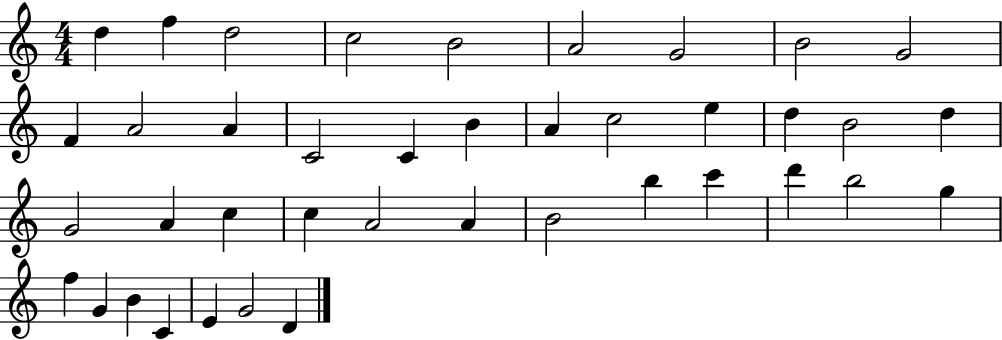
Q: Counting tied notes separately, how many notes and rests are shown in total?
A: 40